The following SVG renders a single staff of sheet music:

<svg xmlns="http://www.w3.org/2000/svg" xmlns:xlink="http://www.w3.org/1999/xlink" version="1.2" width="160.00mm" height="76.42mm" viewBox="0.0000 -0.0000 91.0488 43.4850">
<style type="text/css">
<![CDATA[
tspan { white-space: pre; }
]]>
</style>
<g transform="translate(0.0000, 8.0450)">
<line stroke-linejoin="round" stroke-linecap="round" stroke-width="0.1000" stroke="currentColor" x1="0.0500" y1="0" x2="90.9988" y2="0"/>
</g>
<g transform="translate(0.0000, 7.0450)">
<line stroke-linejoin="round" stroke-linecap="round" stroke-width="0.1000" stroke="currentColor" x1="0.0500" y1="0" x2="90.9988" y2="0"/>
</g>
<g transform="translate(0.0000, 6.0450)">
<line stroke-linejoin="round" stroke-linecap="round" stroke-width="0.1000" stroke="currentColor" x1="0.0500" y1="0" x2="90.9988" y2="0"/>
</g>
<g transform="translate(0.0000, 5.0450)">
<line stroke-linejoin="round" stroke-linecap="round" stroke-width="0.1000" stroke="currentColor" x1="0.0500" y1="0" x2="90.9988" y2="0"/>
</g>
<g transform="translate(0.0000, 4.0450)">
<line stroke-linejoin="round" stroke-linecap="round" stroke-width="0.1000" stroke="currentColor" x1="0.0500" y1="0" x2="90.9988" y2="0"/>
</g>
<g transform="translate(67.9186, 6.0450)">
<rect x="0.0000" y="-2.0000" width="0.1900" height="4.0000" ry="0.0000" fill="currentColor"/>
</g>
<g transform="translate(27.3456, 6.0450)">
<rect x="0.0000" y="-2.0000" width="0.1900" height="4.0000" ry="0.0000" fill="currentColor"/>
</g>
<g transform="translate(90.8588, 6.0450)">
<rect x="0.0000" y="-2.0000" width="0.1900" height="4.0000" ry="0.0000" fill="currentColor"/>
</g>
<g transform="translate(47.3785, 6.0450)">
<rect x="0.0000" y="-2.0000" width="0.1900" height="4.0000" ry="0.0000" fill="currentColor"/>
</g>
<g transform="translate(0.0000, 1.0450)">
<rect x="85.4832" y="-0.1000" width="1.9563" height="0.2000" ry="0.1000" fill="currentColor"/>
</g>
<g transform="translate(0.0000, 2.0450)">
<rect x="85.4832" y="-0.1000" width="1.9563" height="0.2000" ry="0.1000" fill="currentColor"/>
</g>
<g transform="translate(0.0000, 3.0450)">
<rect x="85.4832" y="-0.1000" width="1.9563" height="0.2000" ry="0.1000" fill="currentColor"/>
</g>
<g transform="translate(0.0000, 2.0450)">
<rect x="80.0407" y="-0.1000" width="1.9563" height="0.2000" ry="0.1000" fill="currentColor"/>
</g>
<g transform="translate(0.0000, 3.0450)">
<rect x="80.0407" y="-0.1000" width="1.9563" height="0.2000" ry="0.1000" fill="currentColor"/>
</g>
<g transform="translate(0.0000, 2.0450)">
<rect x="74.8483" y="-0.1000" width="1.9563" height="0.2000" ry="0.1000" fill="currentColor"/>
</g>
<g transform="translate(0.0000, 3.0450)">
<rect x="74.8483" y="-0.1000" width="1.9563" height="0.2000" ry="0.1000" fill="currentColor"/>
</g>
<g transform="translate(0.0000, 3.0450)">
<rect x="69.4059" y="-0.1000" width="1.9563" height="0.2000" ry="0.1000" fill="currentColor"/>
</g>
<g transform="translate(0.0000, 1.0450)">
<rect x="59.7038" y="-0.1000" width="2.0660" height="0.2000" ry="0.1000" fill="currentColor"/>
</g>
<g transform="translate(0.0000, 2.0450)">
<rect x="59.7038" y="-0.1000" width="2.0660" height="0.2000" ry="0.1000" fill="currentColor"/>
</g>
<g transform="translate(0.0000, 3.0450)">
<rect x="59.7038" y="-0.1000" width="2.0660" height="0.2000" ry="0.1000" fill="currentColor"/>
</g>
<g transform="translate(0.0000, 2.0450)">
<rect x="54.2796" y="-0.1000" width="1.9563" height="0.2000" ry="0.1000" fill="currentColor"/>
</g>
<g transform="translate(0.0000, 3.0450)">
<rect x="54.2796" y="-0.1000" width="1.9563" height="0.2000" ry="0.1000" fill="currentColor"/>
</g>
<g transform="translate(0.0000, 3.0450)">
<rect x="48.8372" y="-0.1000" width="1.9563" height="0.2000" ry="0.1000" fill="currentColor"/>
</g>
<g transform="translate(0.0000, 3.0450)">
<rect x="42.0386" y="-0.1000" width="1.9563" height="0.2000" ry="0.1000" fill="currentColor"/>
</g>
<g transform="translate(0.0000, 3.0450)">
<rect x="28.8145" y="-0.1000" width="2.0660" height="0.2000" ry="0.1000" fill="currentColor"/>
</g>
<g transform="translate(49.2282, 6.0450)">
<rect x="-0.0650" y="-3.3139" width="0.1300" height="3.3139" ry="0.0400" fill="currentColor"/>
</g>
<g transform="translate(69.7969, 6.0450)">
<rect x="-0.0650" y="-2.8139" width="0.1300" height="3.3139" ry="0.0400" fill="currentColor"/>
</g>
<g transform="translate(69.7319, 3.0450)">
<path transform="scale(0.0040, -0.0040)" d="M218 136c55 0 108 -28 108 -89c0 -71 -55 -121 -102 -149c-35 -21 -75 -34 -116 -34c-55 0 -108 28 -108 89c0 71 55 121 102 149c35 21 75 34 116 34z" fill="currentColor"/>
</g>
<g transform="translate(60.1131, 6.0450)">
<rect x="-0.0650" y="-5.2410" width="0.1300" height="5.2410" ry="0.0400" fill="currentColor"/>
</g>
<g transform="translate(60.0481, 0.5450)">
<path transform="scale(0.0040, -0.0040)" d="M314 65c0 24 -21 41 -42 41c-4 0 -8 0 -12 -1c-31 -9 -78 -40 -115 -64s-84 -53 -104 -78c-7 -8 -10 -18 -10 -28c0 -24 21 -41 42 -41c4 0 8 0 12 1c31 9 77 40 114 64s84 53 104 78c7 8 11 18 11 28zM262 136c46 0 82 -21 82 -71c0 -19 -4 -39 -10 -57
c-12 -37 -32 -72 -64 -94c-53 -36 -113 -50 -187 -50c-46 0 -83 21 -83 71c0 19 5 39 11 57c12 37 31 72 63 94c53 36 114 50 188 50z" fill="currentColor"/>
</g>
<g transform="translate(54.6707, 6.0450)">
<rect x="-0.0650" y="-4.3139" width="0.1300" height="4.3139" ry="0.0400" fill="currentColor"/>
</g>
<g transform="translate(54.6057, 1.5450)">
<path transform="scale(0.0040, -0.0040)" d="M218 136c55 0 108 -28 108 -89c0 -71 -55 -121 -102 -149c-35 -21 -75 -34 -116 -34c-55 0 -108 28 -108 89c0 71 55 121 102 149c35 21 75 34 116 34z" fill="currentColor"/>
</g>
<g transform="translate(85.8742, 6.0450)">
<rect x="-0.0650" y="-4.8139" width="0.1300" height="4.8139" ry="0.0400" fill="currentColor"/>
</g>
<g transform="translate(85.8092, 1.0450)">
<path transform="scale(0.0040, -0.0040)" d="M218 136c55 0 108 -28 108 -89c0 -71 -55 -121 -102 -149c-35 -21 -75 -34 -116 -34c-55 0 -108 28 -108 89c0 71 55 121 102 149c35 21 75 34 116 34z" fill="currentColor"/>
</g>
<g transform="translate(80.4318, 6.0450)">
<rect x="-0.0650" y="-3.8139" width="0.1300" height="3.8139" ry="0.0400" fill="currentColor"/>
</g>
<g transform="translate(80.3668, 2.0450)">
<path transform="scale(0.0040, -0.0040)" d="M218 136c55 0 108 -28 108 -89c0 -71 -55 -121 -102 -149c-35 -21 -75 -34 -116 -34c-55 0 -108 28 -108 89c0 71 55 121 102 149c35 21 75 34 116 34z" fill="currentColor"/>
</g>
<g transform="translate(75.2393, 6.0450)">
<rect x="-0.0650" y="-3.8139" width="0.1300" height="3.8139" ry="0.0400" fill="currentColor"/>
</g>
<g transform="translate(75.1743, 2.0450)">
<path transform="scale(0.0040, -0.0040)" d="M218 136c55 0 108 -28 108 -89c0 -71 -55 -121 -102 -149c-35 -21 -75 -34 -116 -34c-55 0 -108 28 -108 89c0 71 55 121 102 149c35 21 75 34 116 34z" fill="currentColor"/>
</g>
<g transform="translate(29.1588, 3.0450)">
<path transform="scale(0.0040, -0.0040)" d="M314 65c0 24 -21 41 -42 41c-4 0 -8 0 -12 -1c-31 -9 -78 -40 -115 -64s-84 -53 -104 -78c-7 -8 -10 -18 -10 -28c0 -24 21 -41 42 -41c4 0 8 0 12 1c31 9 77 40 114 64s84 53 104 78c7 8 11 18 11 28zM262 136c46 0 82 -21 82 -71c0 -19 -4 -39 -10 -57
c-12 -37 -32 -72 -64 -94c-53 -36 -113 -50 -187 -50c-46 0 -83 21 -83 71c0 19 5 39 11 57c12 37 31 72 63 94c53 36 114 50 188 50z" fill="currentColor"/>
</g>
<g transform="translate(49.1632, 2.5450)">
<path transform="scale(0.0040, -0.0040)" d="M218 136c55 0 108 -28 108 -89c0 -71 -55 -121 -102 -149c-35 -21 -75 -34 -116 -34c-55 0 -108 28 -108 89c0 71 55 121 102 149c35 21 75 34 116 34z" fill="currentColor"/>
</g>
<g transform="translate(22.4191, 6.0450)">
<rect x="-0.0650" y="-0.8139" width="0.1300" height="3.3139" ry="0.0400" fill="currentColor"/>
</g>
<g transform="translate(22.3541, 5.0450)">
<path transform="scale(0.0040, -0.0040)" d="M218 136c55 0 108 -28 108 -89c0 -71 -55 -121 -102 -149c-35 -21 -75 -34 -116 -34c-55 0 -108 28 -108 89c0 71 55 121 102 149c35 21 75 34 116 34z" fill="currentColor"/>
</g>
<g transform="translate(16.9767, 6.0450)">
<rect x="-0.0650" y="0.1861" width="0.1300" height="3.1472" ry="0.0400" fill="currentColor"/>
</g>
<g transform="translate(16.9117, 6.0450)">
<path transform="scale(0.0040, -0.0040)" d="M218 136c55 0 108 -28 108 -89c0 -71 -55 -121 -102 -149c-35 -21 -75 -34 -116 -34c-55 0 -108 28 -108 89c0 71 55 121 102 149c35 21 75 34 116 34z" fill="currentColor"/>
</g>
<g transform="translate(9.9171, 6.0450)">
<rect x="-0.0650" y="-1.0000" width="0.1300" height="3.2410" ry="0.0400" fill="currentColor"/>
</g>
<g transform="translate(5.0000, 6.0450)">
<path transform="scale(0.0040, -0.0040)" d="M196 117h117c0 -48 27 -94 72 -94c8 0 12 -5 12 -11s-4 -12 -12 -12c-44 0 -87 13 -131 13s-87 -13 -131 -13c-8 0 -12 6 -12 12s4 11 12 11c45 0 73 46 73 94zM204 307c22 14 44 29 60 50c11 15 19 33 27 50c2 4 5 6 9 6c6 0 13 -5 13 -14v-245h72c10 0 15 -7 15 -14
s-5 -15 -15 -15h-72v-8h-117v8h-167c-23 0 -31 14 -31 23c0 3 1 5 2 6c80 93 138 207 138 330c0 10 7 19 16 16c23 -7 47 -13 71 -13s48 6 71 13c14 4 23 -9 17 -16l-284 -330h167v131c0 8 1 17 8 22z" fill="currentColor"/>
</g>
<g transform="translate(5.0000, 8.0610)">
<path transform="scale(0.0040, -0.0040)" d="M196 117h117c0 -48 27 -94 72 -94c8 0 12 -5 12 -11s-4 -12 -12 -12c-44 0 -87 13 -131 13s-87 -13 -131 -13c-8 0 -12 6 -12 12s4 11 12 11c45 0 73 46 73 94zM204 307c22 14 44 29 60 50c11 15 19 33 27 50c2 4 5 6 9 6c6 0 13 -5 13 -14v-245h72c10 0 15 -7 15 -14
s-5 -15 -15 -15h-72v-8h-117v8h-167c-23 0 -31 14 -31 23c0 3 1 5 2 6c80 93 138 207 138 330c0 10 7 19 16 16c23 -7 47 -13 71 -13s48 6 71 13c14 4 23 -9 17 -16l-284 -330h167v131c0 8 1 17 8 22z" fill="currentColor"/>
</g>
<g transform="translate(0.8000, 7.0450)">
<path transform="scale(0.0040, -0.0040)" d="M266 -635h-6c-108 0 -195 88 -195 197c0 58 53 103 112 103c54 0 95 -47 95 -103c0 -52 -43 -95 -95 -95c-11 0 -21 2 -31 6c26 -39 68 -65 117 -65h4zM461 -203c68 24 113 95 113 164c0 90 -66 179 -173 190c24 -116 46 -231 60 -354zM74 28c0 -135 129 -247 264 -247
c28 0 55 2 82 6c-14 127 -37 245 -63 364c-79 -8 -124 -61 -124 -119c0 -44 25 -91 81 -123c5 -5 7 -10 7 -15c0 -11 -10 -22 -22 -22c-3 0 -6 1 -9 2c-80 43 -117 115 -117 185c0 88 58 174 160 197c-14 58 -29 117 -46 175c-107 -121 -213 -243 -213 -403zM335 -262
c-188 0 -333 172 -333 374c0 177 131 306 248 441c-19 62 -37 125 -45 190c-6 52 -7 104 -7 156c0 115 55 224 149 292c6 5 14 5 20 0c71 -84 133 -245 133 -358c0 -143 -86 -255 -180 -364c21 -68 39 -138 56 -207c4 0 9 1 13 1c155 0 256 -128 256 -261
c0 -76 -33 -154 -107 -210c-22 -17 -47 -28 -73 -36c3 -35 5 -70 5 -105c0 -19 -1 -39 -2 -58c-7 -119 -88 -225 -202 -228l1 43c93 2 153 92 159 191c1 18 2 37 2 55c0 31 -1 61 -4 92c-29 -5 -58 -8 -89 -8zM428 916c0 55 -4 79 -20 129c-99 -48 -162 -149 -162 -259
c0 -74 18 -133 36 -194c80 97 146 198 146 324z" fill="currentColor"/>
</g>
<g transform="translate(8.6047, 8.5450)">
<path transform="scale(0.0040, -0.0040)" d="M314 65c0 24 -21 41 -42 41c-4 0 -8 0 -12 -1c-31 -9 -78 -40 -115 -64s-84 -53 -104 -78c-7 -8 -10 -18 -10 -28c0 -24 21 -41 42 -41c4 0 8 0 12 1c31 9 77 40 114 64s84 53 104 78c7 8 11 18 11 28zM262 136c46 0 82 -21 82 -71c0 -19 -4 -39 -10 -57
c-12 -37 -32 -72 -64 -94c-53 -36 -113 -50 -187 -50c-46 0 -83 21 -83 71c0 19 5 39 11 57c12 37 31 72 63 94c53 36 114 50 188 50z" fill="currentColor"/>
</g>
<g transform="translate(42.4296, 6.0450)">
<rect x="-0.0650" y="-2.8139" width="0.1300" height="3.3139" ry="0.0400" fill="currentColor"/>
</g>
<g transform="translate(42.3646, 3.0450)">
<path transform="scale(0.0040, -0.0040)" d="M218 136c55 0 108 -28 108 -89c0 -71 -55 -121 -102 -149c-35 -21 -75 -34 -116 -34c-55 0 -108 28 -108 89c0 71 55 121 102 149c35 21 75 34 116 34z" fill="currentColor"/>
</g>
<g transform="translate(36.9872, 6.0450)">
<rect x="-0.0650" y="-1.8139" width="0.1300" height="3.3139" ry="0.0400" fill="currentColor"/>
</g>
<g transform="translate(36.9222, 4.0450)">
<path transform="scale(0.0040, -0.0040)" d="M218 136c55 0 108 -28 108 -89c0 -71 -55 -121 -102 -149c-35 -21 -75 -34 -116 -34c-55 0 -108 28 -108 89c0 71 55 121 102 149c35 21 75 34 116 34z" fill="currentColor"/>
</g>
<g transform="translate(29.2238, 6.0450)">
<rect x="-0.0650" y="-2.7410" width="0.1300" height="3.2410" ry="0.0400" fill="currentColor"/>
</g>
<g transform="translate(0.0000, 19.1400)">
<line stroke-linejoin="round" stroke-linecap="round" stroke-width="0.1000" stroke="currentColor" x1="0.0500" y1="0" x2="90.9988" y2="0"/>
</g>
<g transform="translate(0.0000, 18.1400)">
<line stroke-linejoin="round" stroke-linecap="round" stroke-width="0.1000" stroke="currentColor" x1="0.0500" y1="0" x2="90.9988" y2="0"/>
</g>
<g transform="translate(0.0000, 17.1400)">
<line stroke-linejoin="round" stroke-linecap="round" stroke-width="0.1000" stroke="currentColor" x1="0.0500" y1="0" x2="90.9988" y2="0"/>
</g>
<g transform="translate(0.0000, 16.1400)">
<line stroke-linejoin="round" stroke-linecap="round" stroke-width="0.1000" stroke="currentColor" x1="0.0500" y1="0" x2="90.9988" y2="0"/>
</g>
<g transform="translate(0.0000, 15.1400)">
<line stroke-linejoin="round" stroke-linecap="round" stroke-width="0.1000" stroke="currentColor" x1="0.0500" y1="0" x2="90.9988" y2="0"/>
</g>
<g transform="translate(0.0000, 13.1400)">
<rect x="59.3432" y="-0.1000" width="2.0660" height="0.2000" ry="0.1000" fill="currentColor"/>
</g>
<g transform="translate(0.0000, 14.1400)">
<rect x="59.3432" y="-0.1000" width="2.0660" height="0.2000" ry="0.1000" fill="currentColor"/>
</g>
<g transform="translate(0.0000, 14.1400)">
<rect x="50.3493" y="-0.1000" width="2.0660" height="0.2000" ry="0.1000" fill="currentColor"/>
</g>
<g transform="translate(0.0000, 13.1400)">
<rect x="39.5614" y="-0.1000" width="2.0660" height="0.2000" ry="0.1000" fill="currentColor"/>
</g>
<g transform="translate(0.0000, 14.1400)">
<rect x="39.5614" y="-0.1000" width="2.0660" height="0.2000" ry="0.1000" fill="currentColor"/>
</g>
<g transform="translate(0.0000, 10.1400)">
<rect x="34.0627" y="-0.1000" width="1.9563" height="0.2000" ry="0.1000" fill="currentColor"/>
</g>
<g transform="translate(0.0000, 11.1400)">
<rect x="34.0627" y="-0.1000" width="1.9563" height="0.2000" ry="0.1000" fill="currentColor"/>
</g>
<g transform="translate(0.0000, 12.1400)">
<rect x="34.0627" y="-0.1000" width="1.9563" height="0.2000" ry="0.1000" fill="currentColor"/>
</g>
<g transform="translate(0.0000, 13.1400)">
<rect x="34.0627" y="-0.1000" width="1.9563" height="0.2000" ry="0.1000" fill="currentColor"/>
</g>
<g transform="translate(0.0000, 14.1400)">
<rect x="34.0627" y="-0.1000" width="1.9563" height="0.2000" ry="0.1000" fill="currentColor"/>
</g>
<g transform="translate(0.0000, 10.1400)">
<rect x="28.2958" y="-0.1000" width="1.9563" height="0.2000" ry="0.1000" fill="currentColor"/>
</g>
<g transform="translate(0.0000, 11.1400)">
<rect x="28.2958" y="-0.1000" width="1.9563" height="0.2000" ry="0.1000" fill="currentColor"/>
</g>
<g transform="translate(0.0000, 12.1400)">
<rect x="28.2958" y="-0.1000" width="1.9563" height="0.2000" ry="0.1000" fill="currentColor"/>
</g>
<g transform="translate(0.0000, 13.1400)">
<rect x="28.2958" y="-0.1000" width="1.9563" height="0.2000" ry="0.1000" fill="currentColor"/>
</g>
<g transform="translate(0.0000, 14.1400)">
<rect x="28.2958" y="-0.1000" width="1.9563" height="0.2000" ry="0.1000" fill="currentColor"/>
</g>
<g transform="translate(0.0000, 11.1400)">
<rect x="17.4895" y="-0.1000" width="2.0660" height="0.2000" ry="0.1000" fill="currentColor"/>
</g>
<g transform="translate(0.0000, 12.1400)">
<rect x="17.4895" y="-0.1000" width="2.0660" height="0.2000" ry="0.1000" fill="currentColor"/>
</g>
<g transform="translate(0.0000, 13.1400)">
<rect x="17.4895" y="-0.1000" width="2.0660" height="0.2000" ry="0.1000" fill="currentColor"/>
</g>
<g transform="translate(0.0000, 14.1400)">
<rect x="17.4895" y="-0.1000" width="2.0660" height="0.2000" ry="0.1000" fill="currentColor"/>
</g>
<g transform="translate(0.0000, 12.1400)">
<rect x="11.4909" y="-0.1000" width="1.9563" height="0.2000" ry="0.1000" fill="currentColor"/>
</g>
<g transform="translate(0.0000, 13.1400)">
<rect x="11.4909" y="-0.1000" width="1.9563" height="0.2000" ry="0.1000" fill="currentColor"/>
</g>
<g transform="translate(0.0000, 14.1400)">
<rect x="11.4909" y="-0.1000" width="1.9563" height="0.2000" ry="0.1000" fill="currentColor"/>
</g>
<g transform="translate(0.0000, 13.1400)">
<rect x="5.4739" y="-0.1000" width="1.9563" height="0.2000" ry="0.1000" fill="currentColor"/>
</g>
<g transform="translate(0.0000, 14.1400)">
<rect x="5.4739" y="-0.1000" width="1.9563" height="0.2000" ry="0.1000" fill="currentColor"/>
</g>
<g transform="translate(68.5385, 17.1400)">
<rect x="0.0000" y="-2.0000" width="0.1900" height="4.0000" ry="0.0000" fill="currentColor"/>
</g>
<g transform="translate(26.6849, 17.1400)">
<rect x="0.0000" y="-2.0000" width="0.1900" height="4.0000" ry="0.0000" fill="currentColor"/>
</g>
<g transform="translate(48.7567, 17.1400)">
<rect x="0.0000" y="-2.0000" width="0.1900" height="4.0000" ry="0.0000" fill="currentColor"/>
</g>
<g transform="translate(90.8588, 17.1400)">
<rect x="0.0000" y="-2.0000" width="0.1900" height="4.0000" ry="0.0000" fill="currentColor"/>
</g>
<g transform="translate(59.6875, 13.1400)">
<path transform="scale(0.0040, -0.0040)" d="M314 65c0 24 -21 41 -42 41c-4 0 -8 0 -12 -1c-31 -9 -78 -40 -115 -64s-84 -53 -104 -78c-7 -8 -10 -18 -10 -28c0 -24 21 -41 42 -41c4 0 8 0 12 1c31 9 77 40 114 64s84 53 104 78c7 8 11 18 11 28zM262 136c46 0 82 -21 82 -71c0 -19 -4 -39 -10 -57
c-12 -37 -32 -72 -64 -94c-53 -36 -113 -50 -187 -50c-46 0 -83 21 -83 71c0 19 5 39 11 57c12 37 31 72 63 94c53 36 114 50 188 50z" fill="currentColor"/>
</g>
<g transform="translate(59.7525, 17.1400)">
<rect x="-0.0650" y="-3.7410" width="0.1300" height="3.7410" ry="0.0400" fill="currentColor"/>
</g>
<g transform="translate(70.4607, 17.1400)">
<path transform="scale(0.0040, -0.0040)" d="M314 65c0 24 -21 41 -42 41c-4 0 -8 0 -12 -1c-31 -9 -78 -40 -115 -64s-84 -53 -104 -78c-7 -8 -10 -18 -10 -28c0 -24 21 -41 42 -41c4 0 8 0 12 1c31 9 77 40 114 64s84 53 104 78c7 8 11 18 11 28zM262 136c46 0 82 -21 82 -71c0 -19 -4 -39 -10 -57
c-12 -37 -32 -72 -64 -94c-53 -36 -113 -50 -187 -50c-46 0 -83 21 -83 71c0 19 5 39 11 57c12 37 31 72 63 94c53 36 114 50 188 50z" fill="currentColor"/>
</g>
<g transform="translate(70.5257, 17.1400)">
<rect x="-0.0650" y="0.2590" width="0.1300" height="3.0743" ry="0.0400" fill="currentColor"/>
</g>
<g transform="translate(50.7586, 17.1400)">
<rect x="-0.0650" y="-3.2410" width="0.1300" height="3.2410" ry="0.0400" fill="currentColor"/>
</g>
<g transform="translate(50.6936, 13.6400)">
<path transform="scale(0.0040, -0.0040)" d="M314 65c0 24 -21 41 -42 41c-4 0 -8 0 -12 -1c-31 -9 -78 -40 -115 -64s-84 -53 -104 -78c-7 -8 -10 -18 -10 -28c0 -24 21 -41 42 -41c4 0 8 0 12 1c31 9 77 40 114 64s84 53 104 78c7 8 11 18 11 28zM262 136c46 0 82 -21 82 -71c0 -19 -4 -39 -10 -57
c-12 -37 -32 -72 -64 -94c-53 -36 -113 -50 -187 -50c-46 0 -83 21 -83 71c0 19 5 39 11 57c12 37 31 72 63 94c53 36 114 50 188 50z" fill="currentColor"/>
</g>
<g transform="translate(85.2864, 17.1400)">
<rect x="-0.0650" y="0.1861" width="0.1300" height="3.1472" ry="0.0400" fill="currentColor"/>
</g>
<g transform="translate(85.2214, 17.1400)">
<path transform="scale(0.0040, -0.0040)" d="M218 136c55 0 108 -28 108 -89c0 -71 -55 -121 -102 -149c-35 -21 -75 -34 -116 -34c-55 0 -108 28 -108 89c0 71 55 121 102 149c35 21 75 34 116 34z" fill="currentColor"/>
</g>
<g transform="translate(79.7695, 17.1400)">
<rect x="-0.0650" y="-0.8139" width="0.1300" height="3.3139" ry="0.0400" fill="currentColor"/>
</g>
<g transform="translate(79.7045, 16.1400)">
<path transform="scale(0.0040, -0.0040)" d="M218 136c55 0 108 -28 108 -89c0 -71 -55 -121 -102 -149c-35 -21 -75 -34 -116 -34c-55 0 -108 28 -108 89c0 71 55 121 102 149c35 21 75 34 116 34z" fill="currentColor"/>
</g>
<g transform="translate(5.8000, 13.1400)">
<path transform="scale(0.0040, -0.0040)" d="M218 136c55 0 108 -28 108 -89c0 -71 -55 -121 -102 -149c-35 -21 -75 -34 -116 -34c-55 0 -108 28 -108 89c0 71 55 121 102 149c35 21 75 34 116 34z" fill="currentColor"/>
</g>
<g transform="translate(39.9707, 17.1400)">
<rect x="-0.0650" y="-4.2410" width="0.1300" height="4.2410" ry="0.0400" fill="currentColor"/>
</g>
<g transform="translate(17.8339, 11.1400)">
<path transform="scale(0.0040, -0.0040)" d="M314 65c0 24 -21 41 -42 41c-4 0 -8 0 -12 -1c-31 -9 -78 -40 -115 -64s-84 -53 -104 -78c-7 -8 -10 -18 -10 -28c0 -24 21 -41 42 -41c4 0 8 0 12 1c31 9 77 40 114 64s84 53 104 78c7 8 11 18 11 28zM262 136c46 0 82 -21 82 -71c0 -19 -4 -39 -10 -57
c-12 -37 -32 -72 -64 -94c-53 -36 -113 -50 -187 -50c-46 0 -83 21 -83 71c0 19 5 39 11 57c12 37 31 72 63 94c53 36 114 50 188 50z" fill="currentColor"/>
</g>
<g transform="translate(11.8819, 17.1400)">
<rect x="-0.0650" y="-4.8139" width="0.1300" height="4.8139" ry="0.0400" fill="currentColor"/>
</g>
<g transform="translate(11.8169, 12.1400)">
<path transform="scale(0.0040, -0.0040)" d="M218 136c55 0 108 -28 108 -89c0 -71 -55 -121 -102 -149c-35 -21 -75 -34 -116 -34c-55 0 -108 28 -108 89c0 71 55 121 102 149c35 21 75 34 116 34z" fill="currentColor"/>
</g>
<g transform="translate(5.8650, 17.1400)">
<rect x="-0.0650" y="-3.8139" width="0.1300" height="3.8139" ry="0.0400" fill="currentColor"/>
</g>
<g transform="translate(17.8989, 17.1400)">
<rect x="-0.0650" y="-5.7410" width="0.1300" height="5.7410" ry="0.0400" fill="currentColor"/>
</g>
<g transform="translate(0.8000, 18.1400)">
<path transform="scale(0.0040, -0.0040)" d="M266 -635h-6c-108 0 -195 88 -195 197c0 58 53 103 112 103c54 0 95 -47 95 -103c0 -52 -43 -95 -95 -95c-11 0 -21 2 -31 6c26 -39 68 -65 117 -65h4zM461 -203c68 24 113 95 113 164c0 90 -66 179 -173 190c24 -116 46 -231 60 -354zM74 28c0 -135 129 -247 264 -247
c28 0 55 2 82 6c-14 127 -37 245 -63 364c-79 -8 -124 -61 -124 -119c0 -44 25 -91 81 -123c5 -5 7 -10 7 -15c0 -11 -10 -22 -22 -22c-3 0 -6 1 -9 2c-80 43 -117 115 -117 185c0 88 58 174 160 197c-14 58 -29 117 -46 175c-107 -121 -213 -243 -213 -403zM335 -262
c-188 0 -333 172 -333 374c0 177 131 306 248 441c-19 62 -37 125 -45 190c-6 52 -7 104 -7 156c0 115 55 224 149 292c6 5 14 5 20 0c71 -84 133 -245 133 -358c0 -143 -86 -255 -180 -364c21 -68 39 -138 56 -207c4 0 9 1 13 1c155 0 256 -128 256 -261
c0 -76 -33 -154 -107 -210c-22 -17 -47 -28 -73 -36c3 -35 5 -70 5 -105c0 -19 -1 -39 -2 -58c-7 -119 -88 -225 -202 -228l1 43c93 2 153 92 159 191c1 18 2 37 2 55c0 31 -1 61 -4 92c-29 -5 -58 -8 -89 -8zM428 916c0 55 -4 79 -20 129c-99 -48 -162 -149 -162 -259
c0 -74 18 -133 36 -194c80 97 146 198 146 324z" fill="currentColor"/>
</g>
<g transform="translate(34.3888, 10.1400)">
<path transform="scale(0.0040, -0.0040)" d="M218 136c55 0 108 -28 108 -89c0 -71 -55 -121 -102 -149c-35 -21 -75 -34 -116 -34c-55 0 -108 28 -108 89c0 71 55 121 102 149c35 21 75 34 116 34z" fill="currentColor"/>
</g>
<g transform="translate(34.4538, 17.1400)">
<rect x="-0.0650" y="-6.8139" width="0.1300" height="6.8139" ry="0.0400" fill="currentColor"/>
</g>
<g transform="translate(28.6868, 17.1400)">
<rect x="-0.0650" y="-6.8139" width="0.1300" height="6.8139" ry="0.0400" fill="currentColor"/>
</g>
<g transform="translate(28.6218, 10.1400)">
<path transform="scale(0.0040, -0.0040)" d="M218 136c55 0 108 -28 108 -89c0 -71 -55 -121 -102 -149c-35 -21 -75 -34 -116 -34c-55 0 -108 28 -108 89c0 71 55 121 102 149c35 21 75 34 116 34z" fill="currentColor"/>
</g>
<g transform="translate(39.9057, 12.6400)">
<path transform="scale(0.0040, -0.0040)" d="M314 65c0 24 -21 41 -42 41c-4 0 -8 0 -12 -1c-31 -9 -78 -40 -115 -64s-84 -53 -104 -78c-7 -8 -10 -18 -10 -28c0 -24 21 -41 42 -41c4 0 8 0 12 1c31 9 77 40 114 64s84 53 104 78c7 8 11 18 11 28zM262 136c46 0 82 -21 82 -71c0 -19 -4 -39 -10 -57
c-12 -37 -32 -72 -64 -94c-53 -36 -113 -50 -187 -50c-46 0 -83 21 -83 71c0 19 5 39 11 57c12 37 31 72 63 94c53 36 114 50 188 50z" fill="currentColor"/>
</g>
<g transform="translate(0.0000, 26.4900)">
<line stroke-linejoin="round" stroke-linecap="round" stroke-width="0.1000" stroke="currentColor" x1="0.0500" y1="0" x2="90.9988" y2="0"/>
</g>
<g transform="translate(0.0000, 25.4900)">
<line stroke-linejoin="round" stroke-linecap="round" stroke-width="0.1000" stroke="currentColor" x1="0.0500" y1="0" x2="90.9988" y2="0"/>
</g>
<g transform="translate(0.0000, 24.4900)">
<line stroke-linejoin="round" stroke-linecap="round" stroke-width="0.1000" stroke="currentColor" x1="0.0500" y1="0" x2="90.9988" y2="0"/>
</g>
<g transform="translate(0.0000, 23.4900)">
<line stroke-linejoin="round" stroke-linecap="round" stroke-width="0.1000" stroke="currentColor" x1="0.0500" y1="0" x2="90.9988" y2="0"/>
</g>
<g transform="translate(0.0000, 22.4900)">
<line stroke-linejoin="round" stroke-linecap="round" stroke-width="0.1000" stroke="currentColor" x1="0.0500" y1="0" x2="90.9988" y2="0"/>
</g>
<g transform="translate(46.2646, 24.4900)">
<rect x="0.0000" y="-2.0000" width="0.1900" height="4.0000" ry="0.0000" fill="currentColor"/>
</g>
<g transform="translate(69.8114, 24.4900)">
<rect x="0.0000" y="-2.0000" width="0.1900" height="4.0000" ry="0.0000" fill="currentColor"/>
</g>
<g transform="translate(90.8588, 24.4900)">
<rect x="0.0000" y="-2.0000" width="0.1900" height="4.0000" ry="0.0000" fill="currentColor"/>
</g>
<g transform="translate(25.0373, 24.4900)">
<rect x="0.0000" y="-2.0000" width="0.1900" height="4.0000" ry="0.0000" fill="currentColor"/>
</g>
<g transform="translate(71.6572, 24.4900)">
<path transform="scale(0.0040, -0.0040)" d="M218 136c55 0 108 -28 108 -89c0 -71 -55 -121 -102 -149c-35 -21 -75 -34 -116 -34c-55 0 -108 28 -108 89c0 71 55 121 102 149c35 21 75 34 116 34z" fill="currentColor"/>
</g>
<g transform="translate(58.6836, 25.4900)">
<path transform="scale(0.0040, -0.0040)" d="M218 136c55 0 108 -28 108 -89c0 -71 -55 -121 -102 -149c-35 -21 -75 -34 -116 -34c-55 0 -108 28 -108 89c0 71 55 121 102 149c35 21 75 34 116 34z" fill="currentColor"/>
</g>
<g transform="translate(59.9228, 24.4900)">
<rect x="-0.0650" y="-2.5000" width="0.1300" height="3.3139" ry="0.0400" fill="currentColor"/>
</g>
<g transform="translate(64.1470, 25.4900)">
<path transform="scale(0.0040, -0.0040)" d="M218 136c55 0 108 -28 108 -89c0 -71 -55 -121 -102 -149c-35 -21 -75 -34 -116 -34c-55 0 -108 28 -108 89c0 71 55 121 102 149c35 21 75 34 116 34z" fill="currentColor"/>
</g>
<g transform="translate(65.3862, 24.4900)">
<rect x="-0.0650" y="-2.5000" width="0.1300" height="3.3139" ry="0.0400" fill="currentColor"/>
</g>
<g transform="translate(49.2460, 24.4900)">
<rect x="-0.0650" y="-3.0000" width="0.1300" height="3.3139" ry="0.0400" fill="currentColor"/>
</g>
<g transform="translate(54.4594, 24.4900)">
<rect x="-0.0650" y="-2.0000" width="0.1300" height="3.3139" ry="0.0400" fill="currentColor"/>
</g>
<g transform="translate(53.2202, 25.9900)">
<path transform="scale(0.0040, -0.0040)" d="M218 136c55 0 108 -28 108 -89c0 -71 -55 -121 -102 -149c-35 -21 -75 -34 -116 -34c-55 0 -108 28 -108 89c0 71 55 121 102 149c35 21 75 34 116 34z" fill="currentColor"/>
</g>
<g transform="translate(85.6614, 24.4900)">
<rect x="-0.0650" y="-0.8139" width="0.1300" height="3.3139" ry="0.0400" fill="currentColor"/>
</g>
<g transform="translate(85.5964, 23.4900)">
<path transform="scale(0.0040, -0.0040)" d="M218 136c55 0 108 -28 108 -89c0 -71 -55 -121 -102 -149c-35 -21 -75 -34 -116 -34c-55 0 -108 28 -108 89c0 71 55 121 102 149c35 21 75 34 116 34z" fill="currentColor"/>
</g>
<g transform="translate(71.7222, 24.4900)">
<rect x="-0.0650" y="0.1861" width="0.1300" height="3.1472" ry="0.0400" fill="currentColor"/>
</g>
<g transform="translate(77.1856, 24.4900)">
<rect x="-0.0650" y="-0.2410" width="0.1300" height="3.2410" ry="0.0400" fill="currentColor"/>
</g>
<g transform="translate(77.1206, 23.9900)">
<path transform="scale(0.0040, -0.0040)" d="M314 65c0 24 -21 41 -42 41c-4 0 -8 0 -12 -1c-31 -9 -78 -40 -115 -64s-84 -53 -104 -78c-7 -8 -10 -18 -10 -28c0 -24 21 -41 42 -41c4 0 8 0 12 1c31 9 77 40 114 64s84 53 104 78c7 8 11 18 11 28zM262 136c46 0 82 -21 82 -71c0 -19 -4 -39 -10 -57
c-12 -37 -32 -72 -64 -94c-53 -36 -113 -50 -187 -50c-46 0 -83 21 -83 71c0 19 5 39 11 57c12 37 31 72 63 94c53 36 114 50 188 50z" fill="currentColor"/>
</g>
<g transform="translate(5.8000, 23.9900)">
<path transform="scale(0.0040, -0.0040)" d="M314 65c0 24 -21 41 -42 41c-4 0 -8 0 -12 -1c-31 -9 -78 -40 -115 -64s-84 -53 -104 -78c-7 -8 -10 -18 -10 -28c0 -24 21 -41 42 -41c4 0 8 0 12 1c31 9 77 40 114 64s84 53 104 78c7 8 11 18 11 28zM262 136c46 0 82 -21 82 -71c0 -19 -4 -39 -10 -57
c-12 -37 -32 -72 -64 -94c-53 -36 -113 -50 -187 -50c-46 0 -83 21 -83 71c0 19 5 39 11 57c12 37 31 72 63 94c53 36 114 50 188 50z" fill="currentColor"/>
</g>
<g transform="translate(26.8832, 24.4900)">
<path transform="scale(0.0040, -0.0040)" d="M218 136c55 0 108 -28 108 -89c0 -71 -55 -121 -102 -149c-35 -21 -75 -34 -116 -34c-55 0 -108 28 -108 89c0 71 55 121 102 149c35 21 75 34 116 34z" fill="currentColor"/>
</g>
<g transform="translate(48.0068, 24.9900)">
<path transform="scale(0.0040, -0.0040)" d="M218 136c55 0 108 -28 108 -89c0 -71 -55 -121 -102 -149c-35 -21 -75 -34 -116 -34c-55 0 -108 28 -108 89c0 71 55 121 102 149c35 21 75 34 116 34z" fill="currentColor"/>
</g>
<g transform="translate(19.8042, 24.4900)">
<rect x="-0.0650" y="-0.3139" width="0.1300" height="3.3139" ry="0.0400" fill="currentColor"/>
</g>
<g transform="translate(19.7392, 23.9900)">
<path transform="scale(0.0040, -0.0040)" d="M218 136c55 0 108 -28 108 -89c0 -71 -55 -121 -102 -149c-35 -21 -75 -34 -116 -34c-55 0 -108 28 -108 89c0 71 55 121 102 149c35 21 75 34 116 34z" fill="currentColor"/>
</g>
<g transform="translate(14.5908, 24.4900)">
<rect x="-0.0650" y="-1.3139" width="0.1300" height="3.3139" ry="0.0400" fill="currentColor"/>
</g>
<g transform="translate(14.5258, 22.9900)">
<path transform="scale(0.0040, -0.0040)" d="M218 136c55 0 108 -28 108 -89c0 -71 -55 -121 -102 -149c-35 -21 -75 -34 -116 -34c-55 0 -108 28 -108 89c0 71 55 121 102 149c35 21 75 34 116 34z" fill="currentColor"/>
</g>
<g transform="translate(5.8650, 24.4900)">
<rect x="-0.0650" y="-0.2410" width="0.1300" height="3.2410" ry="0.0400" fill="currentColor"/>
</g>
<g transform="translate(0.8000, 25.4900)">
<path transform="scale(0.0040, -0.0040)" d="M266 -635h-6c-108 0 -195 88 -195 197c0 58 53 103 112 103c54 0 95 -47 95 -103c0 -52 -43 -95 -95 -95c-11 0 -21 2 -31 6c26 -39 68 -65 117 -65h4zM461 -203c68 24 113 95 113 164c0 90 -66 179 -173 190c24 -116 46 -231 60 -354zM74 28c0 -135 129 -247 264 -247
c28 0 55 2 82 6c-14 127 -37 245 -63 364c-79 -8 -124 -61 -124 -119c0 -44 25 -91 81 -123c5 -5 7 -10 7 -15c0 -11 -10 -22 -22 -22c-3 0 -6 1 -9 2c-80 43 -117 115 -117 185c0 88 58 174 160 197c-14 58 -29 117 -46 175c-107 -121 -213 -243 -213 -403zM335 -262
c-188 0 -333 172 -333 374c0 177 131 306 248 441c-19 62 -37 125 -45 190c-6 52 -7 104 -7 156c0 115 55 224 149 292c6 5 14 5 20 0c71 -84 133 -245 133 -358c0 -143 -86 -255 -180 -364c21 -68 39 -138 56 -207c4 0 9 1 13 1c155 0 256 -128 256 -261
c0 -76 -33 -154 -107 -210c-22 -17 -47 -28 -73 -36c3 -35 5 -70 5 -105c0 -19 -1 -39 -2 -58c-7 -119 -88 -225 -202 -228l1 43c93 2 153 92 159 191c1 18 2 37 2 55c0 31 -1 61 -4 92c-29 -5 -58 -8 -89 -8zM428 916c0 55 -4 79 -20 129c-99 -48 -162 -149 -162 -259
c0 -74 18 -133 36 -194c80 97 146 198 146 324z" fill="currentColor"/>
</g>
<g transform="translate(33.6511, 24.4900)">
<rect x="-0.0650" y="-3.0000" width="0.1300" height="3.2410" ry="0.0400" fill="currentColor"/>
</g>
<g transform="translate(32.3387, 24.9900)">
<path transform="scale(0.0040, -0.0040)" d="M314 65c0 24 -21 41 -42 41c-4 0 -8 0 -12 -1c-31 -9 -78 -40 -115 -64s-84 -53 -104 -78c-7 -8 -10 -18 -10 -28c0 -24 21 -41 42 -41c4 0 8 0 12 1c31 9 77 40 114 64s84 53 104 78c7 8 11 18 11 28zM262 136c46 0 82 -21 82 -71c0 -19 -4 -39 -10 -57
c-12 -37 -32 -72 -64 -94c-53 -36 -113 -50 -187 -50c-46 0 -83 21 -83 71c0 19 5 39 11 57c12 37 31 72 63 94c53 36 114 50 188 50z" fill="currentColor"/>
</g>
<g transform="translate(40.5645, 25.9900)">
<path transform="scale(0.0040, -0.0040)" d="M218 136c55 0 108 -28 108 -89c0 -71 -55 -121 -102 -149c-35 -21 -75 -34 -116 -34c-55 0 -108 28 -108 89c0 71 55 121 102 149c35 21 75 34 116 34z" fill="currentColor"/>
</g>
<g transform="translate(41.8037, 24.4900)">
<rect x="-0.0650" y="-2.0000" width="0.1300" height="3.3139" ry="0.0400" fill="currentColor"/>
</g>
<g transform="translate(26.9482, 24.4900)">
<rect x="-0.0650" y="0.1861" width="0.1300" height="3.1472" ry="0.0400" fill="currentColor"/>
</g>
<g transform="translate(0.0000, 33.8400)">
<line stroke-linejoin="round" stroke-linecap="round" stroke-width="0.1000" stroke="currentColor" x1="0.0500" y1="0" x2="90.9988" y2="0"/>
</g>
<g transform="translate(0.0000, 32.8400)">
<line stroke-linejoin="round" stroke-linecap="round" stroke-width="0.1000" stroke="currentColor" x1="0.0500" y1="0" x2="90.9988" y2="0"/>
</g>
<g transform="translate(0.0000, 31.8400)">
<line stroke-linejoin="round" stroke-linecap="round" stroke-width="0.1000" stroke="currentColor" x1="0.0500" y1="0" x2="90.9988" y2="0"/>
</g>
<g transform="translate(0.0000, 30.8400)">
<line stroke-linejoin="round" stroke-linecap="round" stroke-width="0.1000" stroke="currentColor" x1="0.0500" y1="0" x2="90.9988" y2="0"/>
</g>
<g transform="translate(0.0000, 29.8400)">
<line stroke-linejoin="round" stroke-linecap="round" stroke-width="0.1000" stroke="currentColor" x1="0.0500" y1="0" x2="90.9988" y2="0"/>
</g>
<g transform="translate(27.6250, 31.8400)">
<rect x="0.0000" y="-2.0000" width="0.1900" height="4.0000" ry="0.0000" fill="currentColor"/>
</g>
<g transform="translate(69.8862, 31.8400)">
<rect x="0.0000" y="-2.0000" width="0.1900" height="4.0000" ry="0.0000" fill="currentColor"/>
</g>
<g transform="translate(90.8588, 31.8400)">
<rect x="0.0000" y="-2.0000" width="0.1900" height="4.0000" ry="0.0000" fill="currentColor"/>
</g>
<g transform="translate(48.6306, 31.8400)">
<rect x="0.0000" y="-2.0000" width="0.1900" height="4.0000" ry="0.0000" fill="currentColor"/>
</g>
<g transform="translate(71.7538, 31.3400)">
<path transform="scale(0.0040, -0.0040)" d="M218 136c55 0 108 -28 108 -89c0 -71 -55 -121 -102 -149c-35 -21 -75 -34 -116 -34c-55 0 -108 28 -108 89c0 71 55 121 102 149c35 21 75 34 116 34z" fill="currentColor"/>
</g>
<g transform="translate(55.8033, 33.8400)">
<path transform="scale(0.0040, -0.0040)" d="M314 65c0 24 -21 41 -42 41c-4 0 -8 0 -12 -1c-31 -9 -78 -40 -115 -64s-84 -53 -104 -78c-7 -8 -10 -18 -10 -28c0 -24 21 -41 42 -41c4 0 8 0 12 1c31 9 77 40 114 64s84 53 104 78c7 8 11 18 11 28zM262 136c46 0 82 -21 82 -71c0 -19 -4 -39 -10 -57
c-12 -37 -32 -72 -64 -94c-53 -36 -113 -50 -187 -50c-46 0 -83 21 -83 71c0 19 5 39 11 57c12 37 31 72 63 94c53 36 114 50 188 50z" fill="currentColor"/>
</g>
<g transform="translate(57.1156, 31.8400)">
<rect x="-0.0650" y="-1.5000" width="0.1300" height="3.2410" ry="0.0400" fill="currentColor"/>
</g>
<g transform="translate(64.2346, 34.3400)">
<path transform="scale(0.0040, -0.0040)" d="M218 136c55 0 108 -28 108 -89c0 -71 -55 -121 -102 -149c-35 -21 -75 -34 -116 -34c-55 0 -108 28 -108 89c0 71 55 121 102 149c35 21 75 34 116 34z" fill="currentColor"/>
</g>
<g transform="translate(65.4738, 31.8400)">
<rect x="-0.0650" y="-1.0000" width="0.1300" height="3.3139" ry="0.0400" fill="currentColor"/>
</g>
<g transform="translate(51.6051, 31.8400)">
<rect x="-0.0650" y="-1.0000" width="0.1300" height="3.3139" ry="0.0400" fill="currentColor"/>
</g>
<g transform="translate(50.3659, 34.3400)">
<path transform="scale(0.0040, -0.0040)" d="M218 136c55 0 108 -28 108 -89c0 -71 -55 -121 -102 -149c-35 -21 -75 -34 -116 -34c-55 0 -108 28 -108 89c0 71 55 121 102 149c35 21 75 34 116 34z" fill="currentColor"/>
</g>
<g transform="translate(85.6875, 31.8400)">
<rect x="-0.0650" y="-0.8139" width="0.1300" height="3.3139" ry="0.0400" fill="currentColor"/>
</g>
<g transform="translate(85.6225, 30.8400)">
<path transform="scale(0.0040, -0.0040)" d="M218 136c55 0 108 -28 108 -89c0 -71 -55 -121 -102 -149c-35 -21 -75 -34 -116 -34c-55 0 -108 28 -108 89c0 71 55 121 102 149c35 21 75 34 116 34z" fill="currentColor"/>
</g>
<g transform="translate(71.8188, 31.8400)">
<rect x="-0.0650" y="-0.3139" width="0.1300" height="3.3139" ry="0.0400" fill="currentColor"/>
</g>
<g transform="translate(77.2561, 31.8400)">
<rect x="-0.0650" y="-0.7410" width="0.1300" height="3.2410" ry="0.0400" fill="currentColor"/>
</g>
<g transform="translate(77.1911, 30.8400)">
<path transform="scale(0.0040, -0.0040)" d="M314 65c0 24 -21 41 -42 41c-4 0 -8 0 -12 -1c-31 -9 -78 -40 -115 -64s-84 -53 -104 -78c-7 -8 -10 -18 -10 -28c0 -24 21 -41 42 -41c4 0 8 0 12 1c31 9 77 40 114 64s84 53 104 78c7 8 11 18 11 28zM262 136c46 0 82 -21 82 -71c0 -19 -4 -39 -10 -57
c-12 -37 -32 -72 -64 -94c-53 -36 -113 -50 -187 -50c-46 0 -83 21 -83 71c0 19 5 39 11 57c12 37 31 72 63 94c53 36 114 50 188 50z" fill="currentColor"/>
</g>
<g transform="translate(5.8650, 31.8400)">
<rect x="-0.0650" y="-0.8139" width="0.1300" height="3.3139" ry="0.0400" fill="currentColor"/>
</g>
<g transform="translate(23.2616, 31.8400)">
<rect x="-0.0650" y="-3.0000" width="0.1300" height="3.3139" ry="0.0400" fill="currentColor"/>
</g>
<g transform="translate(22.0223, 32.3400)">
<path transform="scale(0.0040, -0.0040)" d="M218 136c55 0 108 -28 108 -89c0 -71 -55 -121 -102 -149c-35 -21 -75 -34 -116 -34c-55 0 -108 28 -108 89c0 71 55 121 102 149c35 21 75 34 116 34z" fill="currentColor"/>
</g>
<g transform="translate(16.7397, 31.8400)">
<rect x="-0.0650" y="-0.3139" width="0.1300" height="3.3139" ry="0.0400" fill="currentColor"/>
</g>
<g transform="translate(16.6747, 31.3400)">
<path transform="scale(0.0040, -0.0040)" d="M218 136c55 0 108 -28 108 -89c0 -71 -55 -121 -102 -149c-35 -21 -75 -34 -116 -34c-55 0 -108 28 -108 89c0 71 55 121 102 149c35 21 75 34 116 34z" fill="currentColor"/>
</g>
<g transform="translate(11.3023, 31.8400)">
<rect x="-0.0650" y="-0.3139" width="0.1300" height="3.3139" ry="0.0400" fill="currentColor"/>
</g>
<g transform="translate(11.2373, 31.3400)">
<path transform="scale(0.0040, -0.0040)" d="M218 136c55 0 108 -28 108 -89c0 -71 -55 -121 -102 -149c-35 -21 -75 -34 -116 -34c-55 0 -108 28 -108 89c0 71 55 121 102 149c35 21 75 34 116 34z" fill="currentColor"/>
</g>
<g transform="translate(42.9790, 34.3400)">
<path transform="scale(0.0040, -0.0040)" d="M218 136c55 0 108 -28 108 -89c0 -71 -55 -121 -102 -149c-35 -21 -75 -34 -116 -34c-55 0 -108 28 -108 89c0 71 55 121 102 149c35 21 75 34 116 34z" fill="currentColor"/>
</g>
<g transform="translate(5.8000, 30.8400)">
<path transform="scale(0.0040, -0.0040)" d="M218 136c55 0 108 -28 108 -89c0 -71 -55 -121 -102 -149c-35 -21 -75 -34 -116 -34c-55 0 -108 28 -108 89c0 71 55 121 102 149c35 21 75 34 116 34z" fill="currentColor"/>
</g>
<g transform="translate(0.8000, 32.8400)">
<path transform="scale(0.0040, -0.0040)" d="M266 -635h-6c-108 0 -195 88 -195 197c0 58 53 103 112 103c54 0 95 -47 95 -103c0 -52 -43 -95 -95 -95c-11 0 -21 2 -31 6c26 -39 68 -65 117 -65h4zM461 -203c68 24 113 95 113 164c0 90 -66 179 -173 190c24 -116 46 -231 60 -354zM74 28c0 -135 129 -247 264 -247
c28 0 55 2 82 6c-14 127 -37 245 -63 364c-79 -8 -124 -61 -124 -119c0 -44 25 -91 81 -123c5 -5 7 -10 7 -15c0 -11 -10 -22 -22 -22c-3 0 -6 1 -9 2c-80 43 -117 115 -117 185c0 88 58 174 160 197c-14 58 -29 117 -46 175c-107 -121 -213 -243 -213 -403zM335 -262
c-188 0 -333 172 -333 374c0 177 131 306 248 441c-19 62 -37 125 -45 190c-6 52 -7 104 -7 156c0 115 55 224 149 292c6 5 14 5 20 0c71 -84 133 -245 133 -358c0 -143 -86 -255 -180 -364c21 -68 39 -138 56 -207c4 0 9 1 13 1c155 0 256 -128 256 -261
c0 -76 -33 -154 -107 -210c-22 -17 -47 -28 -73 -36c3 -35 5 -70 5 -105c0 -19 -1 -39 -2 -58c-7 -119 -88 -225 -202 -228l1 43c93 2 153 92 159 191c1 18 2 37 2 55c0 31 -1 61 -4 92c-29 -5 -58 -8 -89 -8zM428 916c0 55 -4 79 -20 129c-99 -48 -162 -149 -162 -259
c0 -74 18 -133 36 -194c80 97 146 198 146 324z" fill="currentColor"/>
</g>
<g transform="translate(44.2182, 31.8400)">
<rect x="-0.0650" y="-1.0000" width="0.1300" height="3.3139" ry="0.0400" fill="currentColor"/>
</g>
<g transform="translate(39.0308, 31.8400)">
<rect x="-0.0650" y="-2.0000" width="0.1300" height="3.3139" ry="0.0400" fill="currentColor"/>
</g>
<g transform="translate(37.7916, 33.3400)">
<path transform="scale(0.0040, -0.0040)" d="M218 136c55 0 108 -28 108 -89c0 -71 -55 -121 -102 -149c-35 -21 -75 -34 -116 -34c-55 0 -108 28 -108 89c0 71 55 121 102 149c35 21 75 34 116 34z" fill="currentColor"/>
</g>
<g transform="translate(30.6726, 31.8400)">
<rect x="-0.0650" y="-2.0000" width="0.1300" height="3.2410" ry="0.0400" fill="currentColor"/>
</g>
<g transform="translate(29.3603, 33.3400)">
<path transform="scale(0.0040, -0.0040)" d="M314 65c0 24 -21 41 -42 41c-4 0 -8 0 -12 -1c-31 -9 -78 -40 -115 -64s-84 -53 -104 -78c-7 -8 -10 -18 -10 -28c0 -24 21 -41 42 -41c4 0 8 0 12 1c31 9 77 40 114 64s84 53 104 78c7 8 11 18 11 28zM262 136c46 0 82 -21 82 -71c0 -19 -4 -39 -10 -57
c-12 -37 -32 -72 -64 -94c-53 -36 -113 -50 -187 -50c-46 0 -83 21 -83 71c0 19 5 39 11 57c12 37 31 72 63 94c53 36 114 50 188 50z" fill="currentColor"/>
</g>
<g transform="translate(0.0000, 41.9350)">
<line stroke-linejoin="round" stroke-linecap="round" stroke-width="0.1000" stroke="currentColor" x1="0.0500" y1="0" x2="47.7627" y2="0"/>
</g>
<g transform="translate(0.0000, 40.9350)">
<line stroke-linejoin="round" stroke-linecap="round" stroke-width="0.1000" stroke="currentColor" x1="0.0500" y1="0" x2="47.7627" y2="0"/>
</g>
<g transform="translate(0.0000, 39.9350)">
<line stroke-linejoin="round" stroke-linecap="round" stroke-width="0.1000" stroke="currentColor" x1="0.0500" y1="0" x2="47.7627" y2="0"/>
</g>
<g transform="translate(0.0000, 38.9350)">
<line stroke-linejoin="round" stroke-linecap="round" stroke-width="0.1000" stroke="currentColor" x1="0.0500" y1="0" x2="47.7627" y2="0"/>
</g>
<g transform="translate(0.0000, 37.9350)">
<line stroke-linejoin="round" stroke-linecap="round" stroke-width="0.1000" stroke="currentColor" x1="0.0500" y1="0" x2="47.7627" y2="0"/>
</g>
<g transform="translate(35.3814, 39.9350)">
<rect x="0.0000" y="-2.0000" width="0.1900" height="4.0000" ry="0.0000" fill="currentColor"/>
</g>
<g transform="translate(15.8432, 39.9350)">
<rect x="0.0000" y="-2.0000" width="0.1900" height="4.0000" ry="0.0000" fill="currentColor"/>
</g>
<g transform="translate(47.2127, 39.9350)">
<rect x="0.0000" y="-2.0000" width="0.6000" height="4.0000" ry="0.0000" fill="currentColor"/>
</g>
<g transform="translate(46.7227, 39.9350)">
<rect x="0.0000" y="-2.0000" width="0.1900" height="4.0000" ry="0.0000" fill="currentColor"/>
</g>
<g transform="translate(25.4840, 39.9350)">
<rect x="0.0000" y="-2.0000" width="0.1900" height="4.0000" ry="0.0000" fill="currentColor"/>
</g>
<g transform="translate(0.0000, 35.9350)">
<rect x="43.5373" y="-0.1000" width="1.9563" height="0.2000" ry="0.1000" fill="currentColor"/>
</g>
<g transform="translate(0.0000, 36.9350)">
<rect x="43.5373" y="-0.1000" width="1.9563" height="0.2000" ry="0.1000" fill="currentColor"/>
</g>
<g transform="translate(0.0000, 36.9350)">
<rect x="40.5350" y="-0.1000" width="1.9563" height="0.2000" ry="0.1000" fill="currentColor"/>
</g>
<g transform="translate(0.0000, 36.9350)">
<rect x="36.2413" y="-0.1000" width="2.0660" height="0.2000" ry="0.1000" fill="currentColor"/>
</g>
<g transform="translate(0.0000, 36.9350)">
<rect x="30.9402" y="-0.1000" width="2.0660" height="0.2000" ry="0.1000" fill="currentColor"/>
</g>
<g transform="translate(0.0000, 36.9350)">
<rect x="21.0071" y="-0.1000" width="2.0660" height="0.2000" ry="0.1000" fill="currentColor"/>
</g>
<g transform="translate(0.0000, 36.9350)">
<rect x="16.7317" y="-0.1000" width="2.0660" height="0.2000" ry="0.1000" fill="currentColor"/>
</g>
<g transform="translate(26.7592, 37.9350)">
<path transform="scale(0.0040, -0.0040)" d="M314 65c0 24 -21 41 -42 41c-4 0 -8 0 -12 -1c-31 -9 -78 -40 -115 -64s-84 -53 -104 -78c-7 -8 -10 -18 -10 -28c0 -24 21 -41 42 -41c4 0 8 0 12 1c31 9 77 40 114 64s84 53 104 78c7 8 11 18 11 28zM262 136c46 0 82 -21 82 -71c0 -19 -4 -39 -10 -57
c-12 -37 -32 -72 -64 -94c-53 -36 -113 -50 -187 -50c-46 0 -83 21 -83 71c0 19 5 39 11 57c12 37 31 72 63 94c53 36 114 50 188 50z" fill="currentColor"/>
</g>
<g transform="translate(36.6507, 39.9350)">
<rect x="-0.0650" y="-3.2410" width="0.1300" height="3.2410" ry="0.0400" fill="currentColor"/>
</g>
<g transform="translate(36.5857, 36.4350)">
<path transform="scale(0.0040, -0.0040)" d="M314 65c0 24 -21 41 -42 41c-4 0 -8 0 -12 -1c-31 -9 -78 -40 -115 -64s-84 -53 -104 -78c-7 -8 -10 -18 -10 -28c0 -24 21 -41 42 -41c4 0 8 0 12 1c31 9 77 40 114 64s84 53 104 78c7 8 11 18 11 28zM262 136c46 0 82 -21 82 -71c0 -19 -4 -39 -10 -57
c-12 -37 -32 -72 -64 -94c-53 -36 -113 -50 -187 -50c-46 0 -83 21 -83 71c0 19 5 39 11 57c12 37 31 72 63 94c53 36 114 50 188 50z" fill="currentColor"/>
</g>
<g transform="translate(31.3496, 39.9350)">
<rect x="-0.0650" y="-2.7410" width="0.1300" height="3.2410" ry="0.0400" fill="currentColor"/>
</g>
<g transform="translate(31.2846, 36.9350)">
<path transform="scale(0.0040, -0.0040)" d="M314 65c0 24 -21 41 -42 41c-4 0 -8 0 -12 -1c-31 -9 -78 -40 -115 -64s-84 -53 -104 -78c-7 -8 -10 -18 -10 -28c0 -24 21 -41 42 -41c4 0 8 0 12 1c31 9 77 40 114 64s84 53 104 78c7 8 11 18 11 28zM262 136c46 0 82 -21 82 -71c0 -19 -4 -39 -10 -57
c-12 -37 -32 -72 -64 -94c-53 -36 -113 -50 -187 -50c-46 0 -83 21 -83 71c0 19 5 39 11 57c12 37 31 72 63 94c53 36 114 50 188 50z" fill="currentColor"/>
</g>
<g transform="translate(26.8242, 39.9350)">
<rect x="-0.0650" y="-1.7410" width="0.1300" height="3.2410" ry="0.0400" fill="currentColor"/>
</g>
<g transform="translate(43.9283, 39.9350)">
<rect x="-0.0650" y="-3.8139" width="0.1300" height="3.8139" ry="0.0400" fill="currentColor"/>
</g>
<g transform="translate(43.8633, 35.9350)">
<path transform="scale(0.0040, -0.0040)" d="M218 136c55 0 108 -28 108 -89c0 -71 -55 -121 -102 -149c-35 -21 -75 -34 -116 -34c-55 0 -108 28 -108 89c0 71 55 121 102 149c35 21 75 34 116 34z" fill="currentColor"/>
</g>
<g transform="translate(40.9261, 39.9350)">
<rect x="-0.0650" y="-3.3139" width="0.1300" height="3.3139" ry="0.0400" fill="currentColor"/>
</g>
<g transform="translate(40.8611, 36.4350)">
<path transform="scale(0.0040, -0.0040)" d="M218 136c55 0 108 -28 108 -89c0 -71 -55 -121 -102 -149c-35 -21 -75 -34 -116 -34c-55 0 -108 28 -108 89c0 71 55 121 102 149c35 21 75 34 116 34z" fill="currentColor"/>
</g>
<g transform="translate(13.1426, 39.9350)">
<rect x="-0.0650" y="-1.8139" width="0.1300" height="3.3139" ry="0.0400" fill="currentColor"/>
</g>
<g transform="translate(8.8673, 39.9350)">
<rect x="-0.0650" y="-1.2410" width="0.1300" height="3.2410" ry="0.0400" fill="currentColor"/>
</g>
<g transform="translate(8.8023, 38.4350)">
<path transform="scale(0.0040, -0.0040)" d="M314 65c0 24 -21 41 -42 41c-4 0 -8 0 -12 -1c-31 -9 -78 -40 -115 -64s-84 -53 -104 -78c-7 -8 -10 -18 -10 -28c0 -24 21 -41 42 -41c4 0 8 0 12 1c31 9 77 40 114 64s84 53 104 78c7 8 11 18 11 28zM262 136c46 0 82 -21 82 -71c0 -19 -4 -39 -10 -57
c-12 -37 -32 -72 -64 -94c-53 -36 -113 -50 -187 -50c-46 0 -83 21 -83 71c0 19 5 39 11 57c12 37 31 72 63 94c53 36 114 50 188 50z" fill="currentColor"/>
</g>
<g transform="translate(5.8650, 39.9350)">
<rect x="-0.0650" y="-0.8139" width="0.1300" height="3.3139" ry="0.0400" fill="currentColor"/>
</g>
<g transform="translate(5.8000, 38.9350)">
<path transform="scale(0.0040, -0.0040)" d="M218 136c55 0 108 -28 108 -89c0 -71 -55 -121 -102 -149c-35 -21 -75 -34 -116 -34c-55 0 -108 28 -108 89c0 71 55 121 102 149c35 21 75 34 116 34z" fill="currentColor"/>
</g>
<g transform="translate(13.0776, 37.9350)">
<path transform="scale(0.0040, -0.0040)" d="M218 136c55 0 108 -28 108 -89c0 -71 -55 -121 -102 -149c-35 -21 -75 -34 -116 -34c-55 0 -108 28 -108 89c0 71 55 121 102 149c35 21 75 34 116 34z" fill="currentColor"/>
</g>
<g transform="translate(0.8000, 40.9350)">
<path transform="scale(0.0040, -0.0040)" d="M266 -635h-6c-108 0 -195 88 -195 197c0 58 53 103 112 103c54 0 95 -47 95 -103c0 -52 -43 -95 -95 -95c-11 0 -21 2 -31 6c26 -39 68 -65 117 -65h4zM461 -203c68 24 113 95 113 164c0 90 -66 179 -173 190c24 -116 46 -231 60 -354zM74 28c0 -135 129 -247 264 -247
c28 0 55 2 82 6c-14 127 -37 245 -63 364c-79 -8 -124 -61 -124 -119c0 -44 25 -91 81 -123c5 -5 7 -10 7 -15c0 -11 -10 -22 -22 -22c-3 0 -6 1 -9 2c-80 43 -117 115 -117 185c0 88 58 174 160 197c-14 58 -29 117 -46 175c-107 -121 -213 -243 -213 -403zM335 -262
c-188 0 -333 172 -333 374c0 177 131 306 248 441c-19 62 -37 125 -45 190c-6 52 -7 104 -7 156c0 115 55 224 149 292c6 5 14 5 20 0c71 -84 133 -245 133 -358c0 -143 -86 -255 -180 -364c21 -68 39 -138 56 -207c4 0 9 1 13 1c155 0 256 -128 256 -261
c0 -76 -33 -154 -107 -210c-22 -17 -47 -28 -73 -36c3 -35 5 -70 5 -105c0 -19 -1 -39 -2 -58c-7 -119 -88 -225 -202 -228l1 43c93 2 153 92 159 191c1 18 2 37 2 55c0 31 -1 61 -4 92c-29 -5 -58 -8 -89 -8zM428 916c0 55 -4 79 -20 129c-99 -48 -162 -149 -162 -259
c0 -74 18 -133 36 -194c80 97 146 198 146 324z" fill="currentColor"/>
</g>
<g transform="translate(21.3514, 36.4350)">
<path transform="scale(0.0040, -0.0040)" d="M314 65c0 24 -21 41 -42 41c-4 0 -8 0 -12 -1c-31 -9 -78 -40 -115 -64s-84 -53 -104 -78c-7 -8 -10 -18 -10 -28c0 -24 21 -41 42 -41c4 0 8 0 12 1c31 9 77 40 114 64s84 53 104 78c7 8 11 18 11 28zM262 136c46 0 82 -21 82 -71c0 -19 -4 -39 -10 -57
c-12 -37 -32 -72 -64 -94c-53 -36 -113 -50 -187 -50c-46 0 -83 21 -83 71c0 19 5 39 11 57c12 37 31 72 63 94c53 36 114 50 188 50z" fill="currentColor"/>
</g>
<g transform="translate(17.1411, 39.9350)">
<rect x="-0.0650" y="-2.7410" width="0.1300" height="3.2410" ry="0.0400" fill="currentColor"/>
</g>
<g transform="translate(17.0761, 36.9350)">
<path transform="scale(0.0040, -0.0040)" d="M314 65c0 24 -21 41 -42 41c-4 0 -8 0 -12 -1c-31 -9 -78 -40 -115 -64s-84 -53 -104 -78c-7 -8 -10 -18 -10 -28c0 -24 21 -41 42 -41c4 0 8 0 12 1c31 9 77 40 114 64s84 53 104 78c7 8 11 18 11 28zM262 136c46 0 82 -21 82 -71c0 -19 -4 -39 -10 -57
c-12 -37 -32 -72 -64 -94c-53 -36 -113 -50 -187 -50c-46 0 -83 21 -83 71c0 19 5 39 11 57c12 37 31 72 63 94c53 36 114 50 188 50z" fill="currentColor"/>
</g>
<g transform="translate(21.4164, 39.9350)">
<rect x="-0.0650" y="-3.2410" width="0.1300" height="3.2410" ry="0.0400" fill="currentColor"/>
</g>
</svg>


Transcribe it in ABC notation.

X:1
T:
M:4/4
L:1/8
K:C
D4 B2 d2 | a4 f2 a2 | b2 d'2 f'4 | a2 c'2 c'2 e'2 |
c'2 e'2 g'4 | b'2 b'2 d'4 | b4 c'4 | B4 d2 B2 |
c4 e2 c2 | B2 A4 F2 | A2 F2 G2 G2 | B2 c4 d2 |
d2 c2 c2 A2 | F4 F2 D2 | D2 E4 D2 | c2 d4 d2 |
d2 e4 f2 | a4 b4 | f4 a4 | b4 b2 c'2 |]